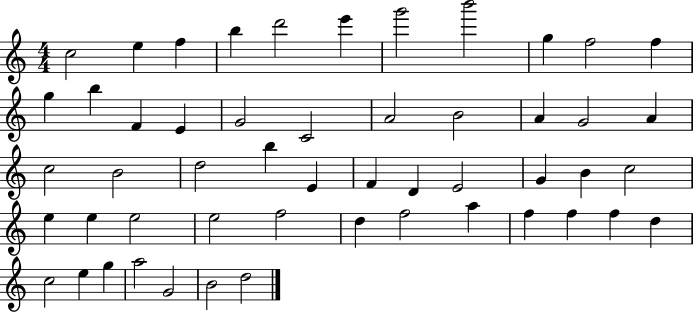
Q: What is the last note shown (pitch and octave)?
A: D5